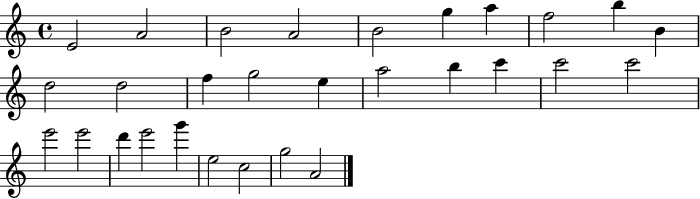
{
  \clef treble
  \time 4/4
  \defaultTimeSignature
  \key c \major
  e'2 a'2 | b'2 a'2 | b'2 g''4 a''4 | f''2 b''4 b'4 | \break d''2 d''2 | f''4 g''2 e''4 | a''2 b''4 c'''4 | c'''2 c'''2 | \break e'''2 e'''2 | d'''4 e'''2 g'''4 | e''2 c''2 | g''2 a'2 | \break \bar "|."
}